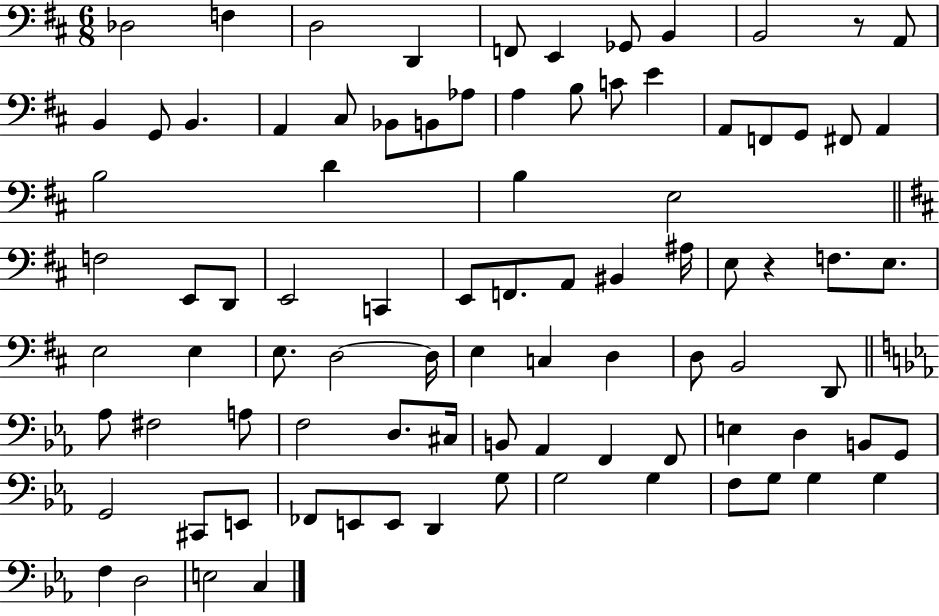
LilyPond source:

{
  \clef bass
  \numericTimeSignature
  \time 6/8
  \key d \major
  des2 f4 | d2 d,4 | f,8 e,4 ges,8 b,4 | b,2 r8 a,8 | \break b,4 g,8 b,4. | a,4 cis8 bes,8 b,8 aes8 | a4 b8 c'8 e'4 | a,8 f,8 g,8 fis,8 a,4 | \break b2 d'4 | b4 e2 | \bar "||" \break \key b \minor f2 e,8 d,8 | e,2 c,4 | e,8 f,8. a,8 bis,4 ais16 | e8 r4 f8. e8. | \break e2 e4 | e8. d2~ d16 | e4 c4 d4 | d8 b,2 d,8 | \break \bar "||" \break \key c \minor aes8 fis2 a8 | f2 d8. cis16 | b,8 aes,4 f,4 f,8 | e4 d4 b,8 g,8 | \break g,2 cis,8 e,8 | fes,8 e,8 e,8 d,4 g8 | g2 g4 | f8 g8 g4 g4 | \break f4 d2 | e2 c4 | \bar "|."
}